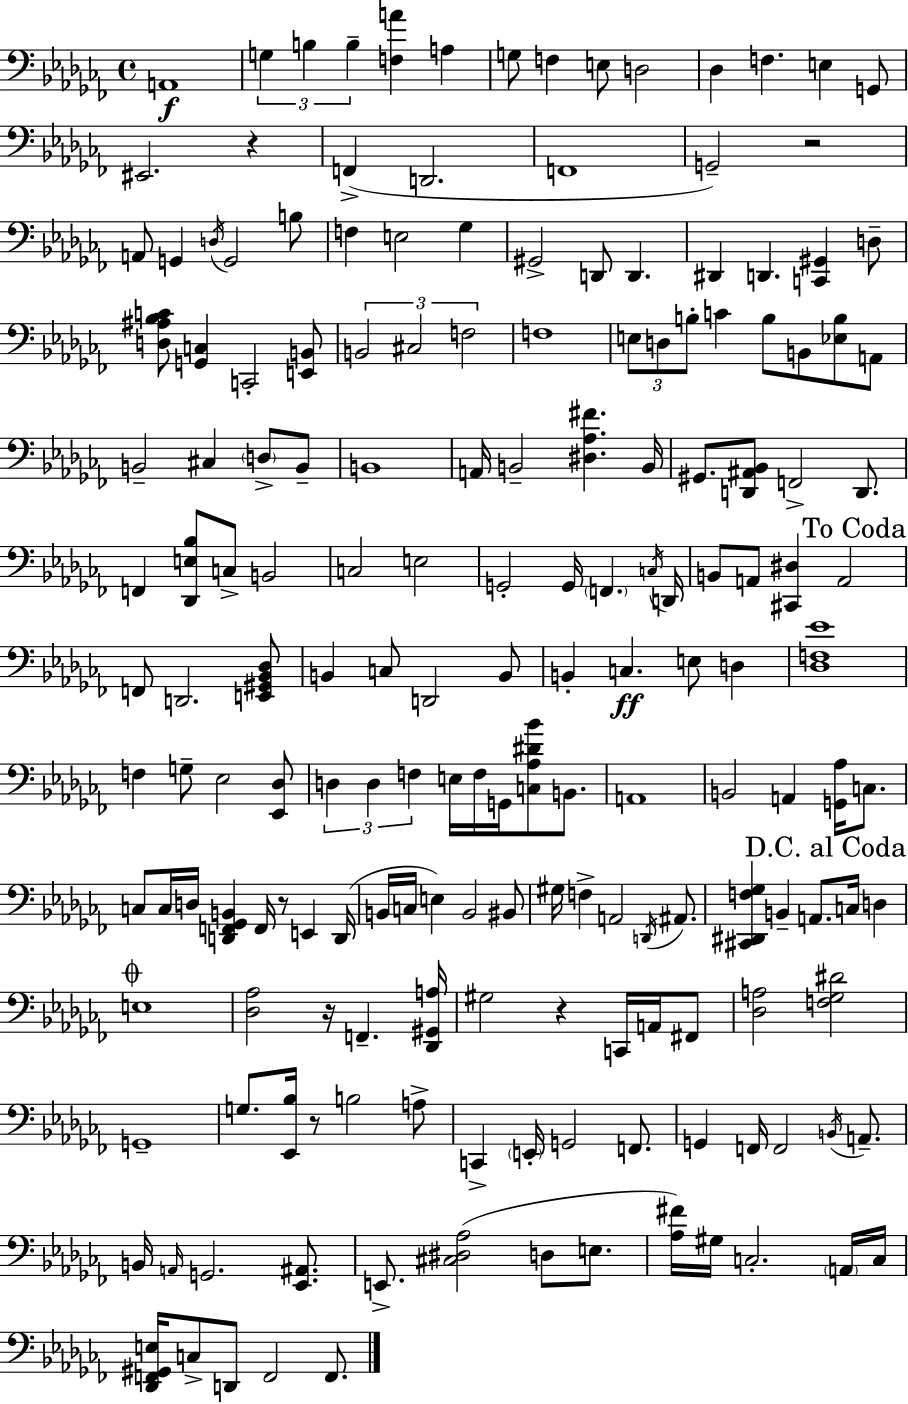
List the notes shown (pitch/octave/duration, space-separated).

A2/w 3(G3/q B3/q B3/q) [F3,A4]/q A3/q G3/e F3/q E3/e D3/h Db3/q F3/q. E3/q G2/e E#2/h. R/q F2/q D2/h. F2/w G2/h R/h A2/e G2/q {D3/s} G2/h B3/e F3/q E3/h Gb3/q G#2/h D2/e D2/q. D#2/q D2/q. [C2,G#2]/q D3/e [D3,A#3,Bb3,C4]/e [G2,C3]/q C2/h [E2,B2]/e 3(B2/h C#3/h F3/h) F3/w 3(E3/e D3/e B3/e) C4/q B3/e B2/e [Eb3,B3]/e A2/e B2/h C#3/q D3/e B2/e B2/w A2/s B2/h [D#3,Ab3,F#4]/q. B2/s G#2/e. [D2,A#2,Bb2]/e F2/h D2/e. F2/q [Db2,E3,Bb3]/e C3/e B2/h C3/h E3/h G2/h G2/s F2/q. {C3/s} D2/s B2/e A2/e [C#2,D#3]/q A2/h F2/e D2/h. [E2,G#2,Bb2,Db3]/e B2/q C3/e D2/h B2/e B2/q C3/q. E3/e D3/q [Db3,F3,Eb4]/w F3/q G3/e Eb3/h [Eb2,Db3]/e 3(D3/q D3/q F3/q) E3/s F3/s G2/s [C3,Ab3,D#4,Bb4]/e B2/e. A2/w B2/h A2/q [G2,Ab3]/s C3/e. C3/e C3/s D3/s [D2,F2,Gb2,B2]/q F2/s R/e E2/q D2/s B2/s C3/s E3/q B2/h B#2/e G#3/s F3/q A2/h {D2/s} A#2/e. [C#2,D#2,F3,Gb3]/q B2/q A2/e. C3/s D3/q E3/w [Db3,Ab3]/h R/s F2/q. [Db2,G#2,A3]/s G#3/h R/q C2/s A2/s F#2/e [Db3,A3]/h [F3,Gb3,D#4]/h G2/w G3/e. [Eb2,Bb3]/s R/e B3/h A3/e C2/q E2/s G2/h F2/e. G2/q F2/s F2/h {B2/s} A2/e. B2/s {A2/s} G2/h. [Eb2,A#2]/e. E2/e. [C#3,D#3,Ab3]/h D3/e E3/e. [Ab3,F#4]/s G#3/s C3/h. A2/s C3/s [Db2,F2,G#2,E3]/s C3/e D2/e F2/h F2/e.